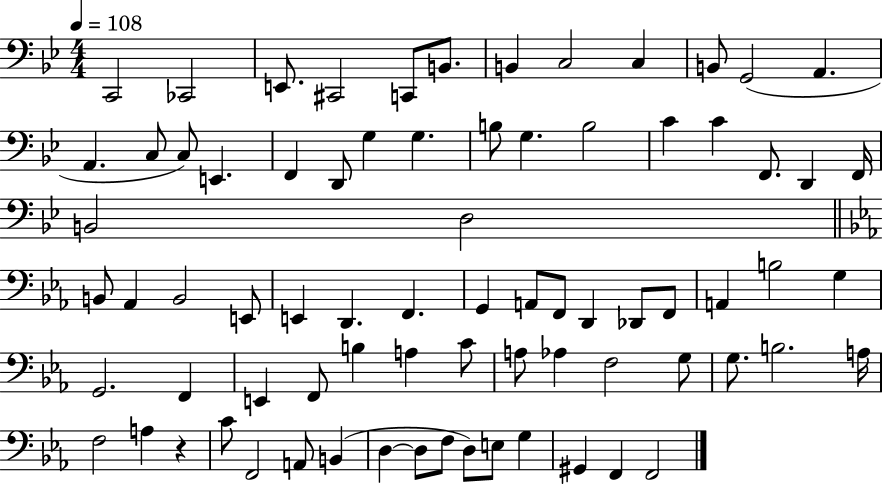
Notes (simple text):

C2/h Cb2/h E2/e. C#2/h C2/e B2/e. B2/q C3/h C3/q B2/e G2/h A2/q. A2/q. C3/e C3/e E2/q. F2/q D2/e G3/q G3/q. B3/e G3/q. B3/h C4/q C4/q F2/e. D2/q F2/s B2/h D3/h B2/e Ab2/q B2/h E2/e E2/q D2/q. F2/q. G2/q A2/e F2/e D2/q Db2/e F2/e A2/q B3/h G3/q G2/h. F2/q E2/q F2/e B3/q A3/q C4/e A3/e Ab3/q F3/h G3/e G3/e. B3/h. A3/s F3/h A3/q R/q C4/e F2/h A2/e B2/q D3/q D3/e F3/e D3/e E3/e G3/q G#2/q F2/q F2/h